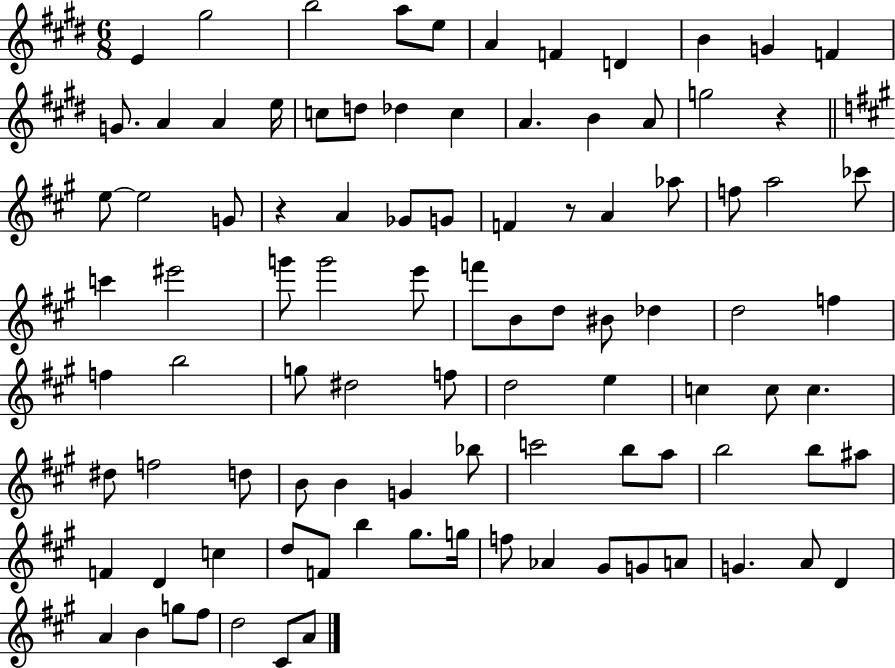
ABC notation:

X:1
T:
M:6/8
L:1/8
K:E
E2 g4 | b4 a e | A2 =F2 =D2 | B2 =G2 =F2 |
=G3/2 A2 A2 e/2 | =c =d _d2 =c2 | A3 B2 A | =g4 z2 ||
K:A
e- e4 =G | z2 A2 _G =G | =F2 z A2 _a | =f a4 _c' |
=c'2 ^e'4 | =g' =g'4 e' | =f' B d ^B _d2 | d4 =f2 |
=f2 b4 | =g ^d4 =f | d4 e2 | =c2 =c =c3 |
^d =f4 =d | B B2 =G2 _b | =c'4 b a | b4 b ^a |
=F2 D2 =c2 | d =F b2 g3/2 =g/2 | =f _A2 G =G =A | =G3 A D2 |
A2 B2 =g f | d4 C A |]